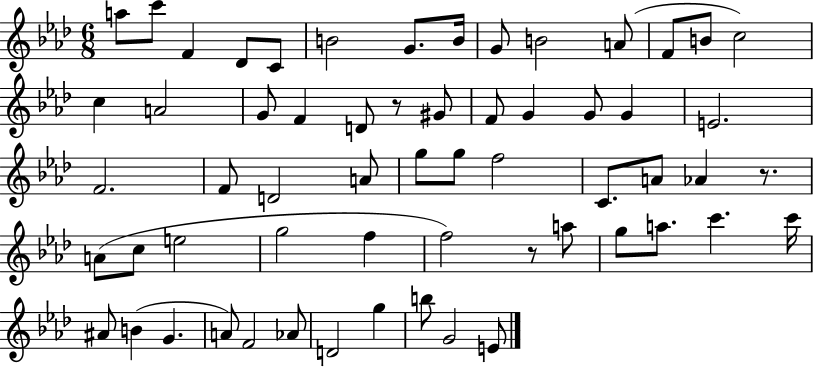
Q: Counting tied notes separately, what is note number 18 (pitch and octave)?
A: F4